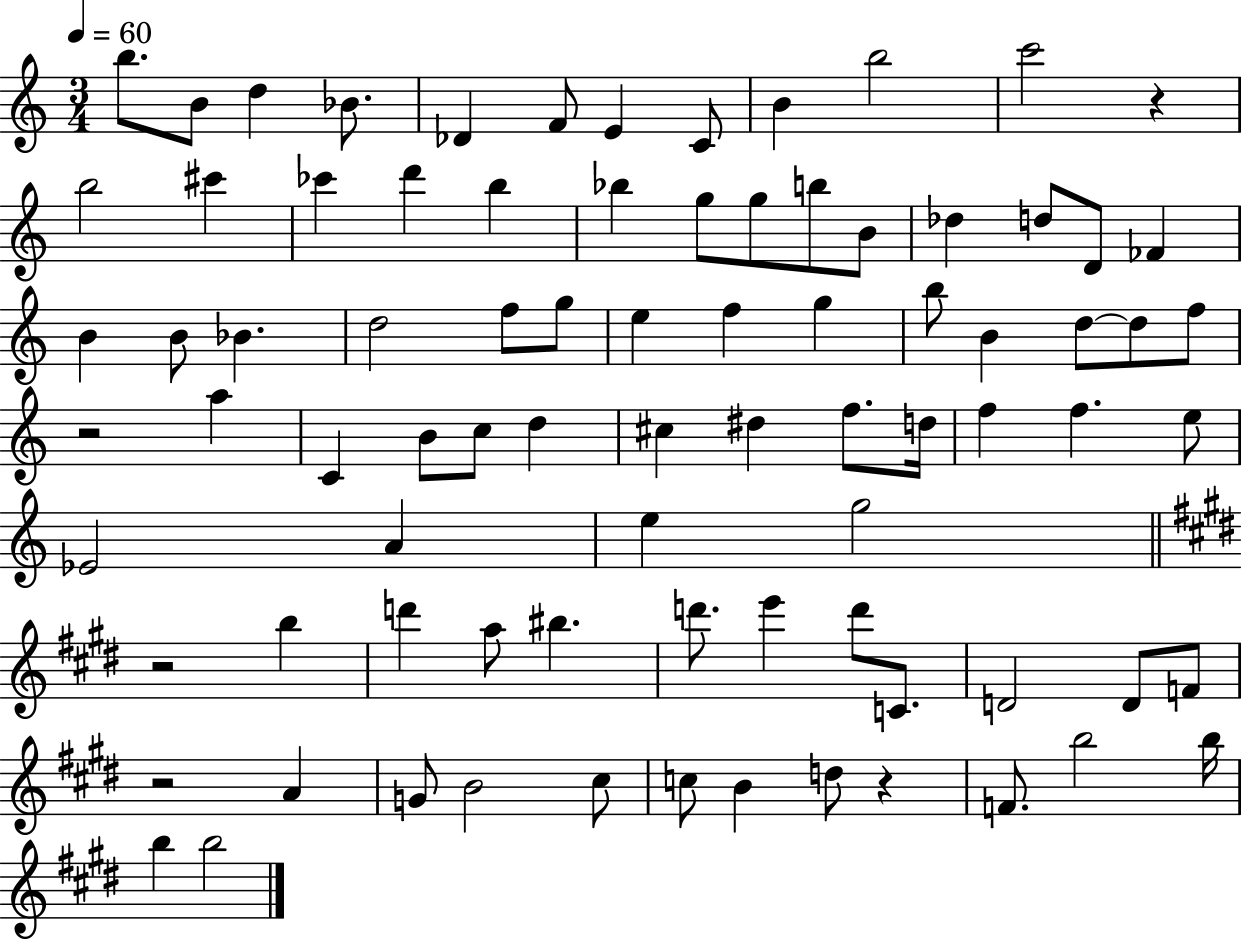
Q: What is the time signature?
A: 3/4